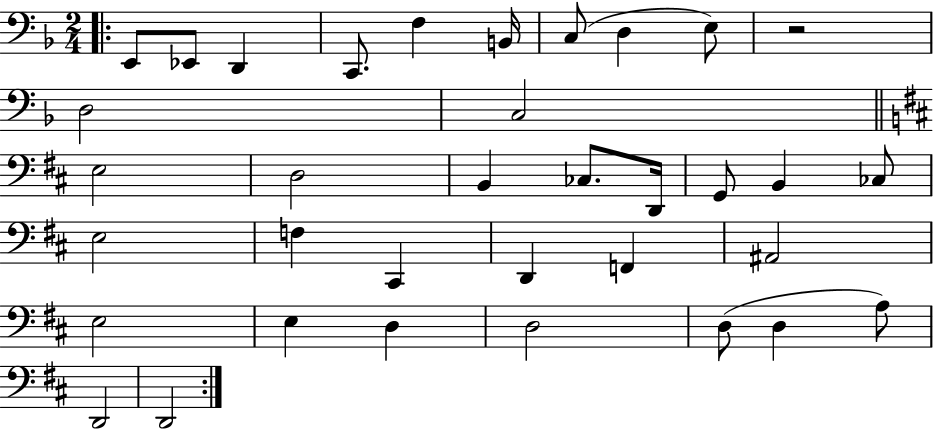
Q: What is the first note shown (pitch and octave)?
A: E2